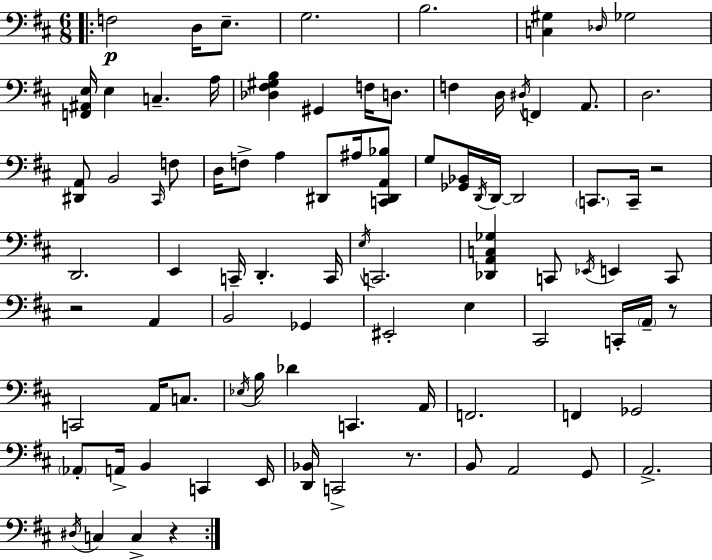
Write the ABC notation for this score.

X:1
T:
M:6/8
L:1/8
K:D clef=bass
|: !p!=F,4 D,/2 !tenuto!E,3/2 | G,6 | B,6 | [=C,^G,]2 {_D,/2} _G,4 |
[=F,,^A,,E,]/2 E,2 !tenuto!=C,3 =A,/2 | [_D,F,^G,B,]2 ^G,,2 =F,/2 =D,3/2 | =F,2 D,/2 {/^D,/2} =F,,2 A,,3/2 | D,6 |
[^D,,A,,] B,,4 {C,,/2} =F, | D,/2 !accent!=F, A,2 ^D,, ^A,/2 [=C,,^D,,=A,,_B,] | G, [_G,,_B,,]/2 {/D,,/2} D,,/2- D,,4 | =C,,3/2 !tenuto!=C,,/2 z4 |
D,,6 | E,,2 !tenuto!=C,,/2 .D,,3 =C,,/2 | {/E,/2} =C,,6 | [_D,,A,,=C,_G,]2 =C,, {/_E,,/2} =E,,2 =C,, |
z4 A,,2 | B,,4 _G,,2 | .^E,,4 =E,2 | C,,4 .=C,,/2 !tenuto!A,,/2 z |
=C,,4 A,,/2 =C,3/2 | {/_E,/2} B,/2 _D2 =C,,3 A,,/2 | =F,,6 | =F,,2 _G,,4 |
._A,, !accent!=A,,/2 B,,2 =C,,2 E,,/2 | [D,,_B,,]/2 !accent!=C,,4 z3/2 | B,, A,,4 G,, | !accent!A,,6 |
{/^D,/2} =C,2 !accent!=C,2 z2 :|